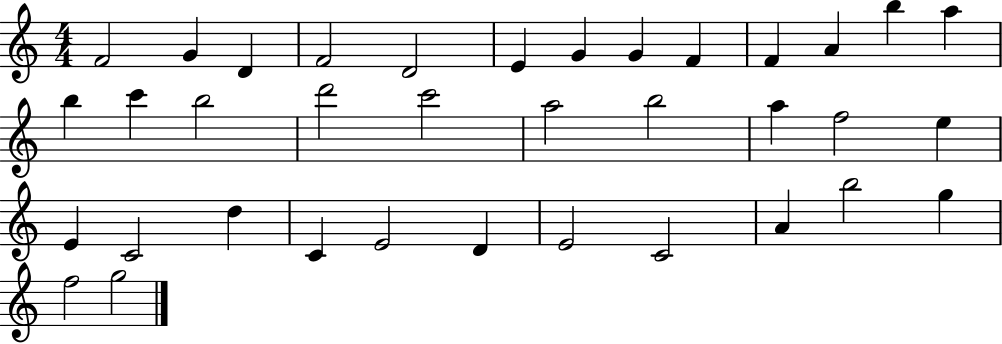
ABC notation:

X:1
T:
M:4/4
L:1/8
K:C
F4 G2 D2 | F4 D4 | E2 G2 G2 F2 | F2 A2 b2 a2 |
b2 c'2 b4 | d'4 c'4 | a4 b4 | a2 f4 e2 |
E2 C4 d2 | C2 E4 D2 | E4 C4 | A2 b4 g2 |
f4 g4 |]